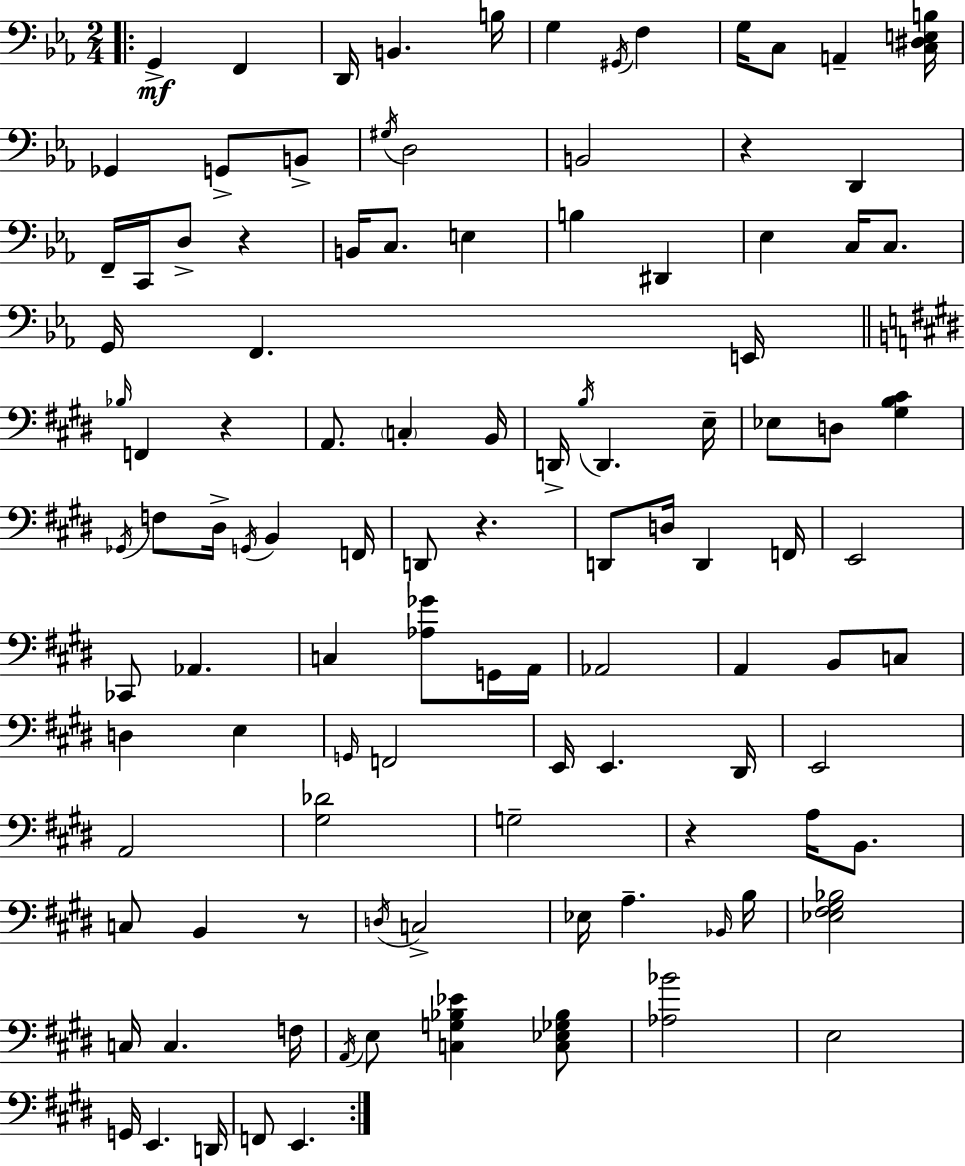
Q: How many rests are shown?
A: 6